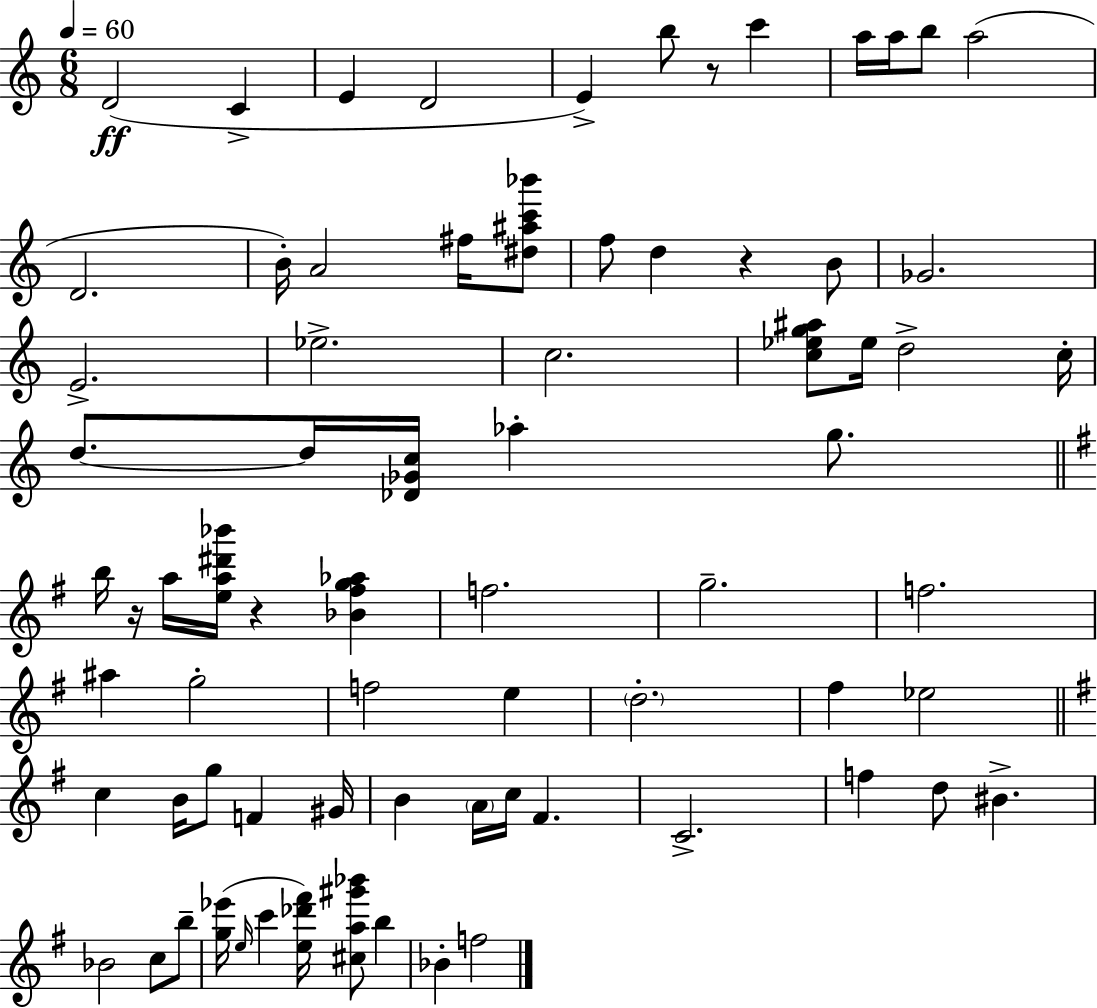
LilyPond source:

{
  \clef treble
  \numericTimeSignature
  \time 6/8
  \key a \minor
  \tempo 4 = 60
  d'2(\ff c'4-> | e'4 d'2 | e'4->) b''8 r8 c'''4 | a''16 a''16 b''8 a''2( | \break d'2. | b'16-.) a'2 fis''16 <dis'' ais'' c''' bes'''>8 | f''8 d''4 r4 b'8 | ges'2. | \break e'2.-> | ees''2.-> | c''2. | <c'' ees'' g'' ais''>8 ees''16 d''2-> c''16-. | \break d''8.~ d''16 <des' ges' c''>16 aes''4-. g''8. | \bar "||" \break \key g \major b''16 r16 a''16 <e'' a'' dis''' bes'''>16 r4 <bes' fis'' g'' aes''>4 | f''2. | g''2.-- | f''2. | \break ais''4 g''2-. | f''2 e''4 | \parenthesize d''2.-. | fis''4 ees''2 | \break \bar "||" \break \key g \major c''4 b'16 g''8 f'4 gis'16 | b'4 \parenthesize a'16 c''16 fis'4. | c'2.-> | f''4 d''8 bis'4.-> | \break bes'2 c''8 b''8-- | <g'' ees'''>16( \grace { e''16 } c'''4 <e'' des''' fis'''>16) <cis'' a'' gis''' bes'''>8 b''4 | bes'4-. f''2 | \bar "|."
}